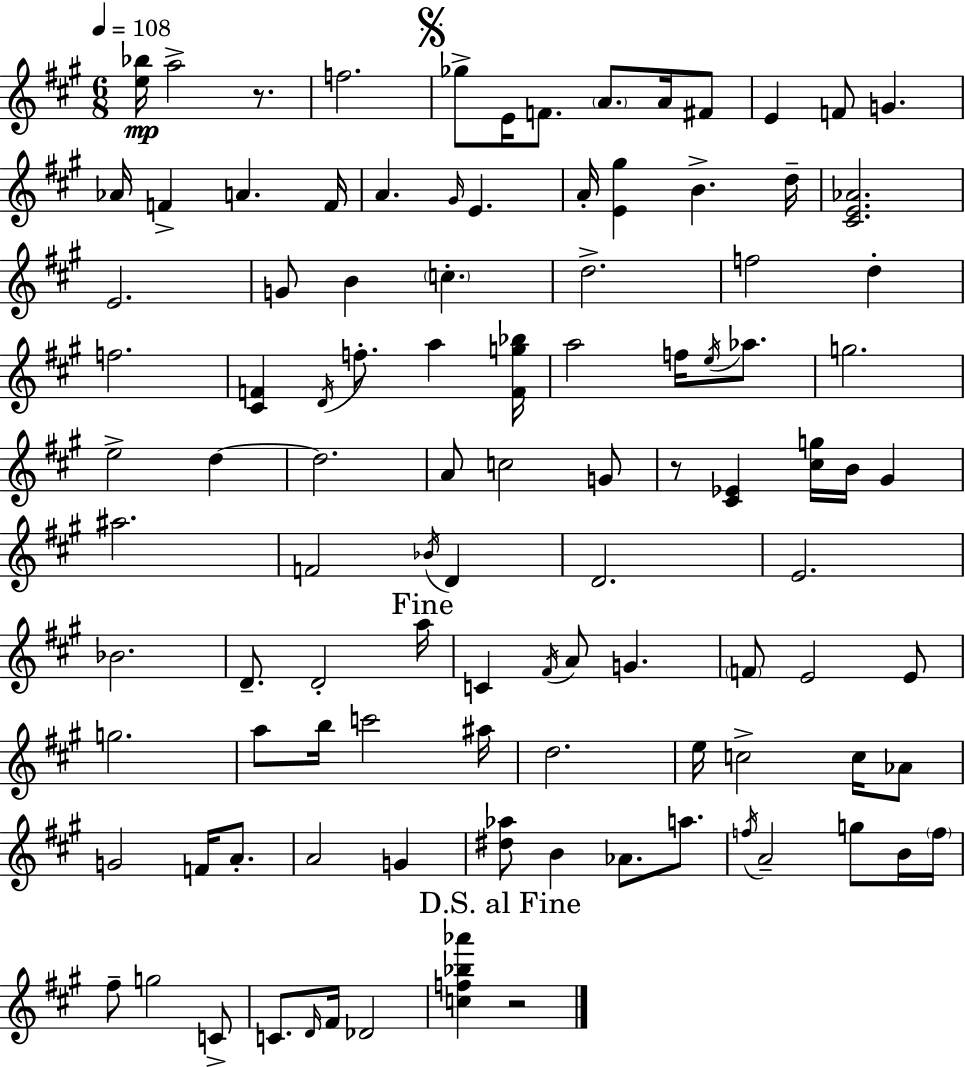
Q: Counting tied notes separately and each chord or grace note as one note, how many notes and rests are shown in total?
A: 104